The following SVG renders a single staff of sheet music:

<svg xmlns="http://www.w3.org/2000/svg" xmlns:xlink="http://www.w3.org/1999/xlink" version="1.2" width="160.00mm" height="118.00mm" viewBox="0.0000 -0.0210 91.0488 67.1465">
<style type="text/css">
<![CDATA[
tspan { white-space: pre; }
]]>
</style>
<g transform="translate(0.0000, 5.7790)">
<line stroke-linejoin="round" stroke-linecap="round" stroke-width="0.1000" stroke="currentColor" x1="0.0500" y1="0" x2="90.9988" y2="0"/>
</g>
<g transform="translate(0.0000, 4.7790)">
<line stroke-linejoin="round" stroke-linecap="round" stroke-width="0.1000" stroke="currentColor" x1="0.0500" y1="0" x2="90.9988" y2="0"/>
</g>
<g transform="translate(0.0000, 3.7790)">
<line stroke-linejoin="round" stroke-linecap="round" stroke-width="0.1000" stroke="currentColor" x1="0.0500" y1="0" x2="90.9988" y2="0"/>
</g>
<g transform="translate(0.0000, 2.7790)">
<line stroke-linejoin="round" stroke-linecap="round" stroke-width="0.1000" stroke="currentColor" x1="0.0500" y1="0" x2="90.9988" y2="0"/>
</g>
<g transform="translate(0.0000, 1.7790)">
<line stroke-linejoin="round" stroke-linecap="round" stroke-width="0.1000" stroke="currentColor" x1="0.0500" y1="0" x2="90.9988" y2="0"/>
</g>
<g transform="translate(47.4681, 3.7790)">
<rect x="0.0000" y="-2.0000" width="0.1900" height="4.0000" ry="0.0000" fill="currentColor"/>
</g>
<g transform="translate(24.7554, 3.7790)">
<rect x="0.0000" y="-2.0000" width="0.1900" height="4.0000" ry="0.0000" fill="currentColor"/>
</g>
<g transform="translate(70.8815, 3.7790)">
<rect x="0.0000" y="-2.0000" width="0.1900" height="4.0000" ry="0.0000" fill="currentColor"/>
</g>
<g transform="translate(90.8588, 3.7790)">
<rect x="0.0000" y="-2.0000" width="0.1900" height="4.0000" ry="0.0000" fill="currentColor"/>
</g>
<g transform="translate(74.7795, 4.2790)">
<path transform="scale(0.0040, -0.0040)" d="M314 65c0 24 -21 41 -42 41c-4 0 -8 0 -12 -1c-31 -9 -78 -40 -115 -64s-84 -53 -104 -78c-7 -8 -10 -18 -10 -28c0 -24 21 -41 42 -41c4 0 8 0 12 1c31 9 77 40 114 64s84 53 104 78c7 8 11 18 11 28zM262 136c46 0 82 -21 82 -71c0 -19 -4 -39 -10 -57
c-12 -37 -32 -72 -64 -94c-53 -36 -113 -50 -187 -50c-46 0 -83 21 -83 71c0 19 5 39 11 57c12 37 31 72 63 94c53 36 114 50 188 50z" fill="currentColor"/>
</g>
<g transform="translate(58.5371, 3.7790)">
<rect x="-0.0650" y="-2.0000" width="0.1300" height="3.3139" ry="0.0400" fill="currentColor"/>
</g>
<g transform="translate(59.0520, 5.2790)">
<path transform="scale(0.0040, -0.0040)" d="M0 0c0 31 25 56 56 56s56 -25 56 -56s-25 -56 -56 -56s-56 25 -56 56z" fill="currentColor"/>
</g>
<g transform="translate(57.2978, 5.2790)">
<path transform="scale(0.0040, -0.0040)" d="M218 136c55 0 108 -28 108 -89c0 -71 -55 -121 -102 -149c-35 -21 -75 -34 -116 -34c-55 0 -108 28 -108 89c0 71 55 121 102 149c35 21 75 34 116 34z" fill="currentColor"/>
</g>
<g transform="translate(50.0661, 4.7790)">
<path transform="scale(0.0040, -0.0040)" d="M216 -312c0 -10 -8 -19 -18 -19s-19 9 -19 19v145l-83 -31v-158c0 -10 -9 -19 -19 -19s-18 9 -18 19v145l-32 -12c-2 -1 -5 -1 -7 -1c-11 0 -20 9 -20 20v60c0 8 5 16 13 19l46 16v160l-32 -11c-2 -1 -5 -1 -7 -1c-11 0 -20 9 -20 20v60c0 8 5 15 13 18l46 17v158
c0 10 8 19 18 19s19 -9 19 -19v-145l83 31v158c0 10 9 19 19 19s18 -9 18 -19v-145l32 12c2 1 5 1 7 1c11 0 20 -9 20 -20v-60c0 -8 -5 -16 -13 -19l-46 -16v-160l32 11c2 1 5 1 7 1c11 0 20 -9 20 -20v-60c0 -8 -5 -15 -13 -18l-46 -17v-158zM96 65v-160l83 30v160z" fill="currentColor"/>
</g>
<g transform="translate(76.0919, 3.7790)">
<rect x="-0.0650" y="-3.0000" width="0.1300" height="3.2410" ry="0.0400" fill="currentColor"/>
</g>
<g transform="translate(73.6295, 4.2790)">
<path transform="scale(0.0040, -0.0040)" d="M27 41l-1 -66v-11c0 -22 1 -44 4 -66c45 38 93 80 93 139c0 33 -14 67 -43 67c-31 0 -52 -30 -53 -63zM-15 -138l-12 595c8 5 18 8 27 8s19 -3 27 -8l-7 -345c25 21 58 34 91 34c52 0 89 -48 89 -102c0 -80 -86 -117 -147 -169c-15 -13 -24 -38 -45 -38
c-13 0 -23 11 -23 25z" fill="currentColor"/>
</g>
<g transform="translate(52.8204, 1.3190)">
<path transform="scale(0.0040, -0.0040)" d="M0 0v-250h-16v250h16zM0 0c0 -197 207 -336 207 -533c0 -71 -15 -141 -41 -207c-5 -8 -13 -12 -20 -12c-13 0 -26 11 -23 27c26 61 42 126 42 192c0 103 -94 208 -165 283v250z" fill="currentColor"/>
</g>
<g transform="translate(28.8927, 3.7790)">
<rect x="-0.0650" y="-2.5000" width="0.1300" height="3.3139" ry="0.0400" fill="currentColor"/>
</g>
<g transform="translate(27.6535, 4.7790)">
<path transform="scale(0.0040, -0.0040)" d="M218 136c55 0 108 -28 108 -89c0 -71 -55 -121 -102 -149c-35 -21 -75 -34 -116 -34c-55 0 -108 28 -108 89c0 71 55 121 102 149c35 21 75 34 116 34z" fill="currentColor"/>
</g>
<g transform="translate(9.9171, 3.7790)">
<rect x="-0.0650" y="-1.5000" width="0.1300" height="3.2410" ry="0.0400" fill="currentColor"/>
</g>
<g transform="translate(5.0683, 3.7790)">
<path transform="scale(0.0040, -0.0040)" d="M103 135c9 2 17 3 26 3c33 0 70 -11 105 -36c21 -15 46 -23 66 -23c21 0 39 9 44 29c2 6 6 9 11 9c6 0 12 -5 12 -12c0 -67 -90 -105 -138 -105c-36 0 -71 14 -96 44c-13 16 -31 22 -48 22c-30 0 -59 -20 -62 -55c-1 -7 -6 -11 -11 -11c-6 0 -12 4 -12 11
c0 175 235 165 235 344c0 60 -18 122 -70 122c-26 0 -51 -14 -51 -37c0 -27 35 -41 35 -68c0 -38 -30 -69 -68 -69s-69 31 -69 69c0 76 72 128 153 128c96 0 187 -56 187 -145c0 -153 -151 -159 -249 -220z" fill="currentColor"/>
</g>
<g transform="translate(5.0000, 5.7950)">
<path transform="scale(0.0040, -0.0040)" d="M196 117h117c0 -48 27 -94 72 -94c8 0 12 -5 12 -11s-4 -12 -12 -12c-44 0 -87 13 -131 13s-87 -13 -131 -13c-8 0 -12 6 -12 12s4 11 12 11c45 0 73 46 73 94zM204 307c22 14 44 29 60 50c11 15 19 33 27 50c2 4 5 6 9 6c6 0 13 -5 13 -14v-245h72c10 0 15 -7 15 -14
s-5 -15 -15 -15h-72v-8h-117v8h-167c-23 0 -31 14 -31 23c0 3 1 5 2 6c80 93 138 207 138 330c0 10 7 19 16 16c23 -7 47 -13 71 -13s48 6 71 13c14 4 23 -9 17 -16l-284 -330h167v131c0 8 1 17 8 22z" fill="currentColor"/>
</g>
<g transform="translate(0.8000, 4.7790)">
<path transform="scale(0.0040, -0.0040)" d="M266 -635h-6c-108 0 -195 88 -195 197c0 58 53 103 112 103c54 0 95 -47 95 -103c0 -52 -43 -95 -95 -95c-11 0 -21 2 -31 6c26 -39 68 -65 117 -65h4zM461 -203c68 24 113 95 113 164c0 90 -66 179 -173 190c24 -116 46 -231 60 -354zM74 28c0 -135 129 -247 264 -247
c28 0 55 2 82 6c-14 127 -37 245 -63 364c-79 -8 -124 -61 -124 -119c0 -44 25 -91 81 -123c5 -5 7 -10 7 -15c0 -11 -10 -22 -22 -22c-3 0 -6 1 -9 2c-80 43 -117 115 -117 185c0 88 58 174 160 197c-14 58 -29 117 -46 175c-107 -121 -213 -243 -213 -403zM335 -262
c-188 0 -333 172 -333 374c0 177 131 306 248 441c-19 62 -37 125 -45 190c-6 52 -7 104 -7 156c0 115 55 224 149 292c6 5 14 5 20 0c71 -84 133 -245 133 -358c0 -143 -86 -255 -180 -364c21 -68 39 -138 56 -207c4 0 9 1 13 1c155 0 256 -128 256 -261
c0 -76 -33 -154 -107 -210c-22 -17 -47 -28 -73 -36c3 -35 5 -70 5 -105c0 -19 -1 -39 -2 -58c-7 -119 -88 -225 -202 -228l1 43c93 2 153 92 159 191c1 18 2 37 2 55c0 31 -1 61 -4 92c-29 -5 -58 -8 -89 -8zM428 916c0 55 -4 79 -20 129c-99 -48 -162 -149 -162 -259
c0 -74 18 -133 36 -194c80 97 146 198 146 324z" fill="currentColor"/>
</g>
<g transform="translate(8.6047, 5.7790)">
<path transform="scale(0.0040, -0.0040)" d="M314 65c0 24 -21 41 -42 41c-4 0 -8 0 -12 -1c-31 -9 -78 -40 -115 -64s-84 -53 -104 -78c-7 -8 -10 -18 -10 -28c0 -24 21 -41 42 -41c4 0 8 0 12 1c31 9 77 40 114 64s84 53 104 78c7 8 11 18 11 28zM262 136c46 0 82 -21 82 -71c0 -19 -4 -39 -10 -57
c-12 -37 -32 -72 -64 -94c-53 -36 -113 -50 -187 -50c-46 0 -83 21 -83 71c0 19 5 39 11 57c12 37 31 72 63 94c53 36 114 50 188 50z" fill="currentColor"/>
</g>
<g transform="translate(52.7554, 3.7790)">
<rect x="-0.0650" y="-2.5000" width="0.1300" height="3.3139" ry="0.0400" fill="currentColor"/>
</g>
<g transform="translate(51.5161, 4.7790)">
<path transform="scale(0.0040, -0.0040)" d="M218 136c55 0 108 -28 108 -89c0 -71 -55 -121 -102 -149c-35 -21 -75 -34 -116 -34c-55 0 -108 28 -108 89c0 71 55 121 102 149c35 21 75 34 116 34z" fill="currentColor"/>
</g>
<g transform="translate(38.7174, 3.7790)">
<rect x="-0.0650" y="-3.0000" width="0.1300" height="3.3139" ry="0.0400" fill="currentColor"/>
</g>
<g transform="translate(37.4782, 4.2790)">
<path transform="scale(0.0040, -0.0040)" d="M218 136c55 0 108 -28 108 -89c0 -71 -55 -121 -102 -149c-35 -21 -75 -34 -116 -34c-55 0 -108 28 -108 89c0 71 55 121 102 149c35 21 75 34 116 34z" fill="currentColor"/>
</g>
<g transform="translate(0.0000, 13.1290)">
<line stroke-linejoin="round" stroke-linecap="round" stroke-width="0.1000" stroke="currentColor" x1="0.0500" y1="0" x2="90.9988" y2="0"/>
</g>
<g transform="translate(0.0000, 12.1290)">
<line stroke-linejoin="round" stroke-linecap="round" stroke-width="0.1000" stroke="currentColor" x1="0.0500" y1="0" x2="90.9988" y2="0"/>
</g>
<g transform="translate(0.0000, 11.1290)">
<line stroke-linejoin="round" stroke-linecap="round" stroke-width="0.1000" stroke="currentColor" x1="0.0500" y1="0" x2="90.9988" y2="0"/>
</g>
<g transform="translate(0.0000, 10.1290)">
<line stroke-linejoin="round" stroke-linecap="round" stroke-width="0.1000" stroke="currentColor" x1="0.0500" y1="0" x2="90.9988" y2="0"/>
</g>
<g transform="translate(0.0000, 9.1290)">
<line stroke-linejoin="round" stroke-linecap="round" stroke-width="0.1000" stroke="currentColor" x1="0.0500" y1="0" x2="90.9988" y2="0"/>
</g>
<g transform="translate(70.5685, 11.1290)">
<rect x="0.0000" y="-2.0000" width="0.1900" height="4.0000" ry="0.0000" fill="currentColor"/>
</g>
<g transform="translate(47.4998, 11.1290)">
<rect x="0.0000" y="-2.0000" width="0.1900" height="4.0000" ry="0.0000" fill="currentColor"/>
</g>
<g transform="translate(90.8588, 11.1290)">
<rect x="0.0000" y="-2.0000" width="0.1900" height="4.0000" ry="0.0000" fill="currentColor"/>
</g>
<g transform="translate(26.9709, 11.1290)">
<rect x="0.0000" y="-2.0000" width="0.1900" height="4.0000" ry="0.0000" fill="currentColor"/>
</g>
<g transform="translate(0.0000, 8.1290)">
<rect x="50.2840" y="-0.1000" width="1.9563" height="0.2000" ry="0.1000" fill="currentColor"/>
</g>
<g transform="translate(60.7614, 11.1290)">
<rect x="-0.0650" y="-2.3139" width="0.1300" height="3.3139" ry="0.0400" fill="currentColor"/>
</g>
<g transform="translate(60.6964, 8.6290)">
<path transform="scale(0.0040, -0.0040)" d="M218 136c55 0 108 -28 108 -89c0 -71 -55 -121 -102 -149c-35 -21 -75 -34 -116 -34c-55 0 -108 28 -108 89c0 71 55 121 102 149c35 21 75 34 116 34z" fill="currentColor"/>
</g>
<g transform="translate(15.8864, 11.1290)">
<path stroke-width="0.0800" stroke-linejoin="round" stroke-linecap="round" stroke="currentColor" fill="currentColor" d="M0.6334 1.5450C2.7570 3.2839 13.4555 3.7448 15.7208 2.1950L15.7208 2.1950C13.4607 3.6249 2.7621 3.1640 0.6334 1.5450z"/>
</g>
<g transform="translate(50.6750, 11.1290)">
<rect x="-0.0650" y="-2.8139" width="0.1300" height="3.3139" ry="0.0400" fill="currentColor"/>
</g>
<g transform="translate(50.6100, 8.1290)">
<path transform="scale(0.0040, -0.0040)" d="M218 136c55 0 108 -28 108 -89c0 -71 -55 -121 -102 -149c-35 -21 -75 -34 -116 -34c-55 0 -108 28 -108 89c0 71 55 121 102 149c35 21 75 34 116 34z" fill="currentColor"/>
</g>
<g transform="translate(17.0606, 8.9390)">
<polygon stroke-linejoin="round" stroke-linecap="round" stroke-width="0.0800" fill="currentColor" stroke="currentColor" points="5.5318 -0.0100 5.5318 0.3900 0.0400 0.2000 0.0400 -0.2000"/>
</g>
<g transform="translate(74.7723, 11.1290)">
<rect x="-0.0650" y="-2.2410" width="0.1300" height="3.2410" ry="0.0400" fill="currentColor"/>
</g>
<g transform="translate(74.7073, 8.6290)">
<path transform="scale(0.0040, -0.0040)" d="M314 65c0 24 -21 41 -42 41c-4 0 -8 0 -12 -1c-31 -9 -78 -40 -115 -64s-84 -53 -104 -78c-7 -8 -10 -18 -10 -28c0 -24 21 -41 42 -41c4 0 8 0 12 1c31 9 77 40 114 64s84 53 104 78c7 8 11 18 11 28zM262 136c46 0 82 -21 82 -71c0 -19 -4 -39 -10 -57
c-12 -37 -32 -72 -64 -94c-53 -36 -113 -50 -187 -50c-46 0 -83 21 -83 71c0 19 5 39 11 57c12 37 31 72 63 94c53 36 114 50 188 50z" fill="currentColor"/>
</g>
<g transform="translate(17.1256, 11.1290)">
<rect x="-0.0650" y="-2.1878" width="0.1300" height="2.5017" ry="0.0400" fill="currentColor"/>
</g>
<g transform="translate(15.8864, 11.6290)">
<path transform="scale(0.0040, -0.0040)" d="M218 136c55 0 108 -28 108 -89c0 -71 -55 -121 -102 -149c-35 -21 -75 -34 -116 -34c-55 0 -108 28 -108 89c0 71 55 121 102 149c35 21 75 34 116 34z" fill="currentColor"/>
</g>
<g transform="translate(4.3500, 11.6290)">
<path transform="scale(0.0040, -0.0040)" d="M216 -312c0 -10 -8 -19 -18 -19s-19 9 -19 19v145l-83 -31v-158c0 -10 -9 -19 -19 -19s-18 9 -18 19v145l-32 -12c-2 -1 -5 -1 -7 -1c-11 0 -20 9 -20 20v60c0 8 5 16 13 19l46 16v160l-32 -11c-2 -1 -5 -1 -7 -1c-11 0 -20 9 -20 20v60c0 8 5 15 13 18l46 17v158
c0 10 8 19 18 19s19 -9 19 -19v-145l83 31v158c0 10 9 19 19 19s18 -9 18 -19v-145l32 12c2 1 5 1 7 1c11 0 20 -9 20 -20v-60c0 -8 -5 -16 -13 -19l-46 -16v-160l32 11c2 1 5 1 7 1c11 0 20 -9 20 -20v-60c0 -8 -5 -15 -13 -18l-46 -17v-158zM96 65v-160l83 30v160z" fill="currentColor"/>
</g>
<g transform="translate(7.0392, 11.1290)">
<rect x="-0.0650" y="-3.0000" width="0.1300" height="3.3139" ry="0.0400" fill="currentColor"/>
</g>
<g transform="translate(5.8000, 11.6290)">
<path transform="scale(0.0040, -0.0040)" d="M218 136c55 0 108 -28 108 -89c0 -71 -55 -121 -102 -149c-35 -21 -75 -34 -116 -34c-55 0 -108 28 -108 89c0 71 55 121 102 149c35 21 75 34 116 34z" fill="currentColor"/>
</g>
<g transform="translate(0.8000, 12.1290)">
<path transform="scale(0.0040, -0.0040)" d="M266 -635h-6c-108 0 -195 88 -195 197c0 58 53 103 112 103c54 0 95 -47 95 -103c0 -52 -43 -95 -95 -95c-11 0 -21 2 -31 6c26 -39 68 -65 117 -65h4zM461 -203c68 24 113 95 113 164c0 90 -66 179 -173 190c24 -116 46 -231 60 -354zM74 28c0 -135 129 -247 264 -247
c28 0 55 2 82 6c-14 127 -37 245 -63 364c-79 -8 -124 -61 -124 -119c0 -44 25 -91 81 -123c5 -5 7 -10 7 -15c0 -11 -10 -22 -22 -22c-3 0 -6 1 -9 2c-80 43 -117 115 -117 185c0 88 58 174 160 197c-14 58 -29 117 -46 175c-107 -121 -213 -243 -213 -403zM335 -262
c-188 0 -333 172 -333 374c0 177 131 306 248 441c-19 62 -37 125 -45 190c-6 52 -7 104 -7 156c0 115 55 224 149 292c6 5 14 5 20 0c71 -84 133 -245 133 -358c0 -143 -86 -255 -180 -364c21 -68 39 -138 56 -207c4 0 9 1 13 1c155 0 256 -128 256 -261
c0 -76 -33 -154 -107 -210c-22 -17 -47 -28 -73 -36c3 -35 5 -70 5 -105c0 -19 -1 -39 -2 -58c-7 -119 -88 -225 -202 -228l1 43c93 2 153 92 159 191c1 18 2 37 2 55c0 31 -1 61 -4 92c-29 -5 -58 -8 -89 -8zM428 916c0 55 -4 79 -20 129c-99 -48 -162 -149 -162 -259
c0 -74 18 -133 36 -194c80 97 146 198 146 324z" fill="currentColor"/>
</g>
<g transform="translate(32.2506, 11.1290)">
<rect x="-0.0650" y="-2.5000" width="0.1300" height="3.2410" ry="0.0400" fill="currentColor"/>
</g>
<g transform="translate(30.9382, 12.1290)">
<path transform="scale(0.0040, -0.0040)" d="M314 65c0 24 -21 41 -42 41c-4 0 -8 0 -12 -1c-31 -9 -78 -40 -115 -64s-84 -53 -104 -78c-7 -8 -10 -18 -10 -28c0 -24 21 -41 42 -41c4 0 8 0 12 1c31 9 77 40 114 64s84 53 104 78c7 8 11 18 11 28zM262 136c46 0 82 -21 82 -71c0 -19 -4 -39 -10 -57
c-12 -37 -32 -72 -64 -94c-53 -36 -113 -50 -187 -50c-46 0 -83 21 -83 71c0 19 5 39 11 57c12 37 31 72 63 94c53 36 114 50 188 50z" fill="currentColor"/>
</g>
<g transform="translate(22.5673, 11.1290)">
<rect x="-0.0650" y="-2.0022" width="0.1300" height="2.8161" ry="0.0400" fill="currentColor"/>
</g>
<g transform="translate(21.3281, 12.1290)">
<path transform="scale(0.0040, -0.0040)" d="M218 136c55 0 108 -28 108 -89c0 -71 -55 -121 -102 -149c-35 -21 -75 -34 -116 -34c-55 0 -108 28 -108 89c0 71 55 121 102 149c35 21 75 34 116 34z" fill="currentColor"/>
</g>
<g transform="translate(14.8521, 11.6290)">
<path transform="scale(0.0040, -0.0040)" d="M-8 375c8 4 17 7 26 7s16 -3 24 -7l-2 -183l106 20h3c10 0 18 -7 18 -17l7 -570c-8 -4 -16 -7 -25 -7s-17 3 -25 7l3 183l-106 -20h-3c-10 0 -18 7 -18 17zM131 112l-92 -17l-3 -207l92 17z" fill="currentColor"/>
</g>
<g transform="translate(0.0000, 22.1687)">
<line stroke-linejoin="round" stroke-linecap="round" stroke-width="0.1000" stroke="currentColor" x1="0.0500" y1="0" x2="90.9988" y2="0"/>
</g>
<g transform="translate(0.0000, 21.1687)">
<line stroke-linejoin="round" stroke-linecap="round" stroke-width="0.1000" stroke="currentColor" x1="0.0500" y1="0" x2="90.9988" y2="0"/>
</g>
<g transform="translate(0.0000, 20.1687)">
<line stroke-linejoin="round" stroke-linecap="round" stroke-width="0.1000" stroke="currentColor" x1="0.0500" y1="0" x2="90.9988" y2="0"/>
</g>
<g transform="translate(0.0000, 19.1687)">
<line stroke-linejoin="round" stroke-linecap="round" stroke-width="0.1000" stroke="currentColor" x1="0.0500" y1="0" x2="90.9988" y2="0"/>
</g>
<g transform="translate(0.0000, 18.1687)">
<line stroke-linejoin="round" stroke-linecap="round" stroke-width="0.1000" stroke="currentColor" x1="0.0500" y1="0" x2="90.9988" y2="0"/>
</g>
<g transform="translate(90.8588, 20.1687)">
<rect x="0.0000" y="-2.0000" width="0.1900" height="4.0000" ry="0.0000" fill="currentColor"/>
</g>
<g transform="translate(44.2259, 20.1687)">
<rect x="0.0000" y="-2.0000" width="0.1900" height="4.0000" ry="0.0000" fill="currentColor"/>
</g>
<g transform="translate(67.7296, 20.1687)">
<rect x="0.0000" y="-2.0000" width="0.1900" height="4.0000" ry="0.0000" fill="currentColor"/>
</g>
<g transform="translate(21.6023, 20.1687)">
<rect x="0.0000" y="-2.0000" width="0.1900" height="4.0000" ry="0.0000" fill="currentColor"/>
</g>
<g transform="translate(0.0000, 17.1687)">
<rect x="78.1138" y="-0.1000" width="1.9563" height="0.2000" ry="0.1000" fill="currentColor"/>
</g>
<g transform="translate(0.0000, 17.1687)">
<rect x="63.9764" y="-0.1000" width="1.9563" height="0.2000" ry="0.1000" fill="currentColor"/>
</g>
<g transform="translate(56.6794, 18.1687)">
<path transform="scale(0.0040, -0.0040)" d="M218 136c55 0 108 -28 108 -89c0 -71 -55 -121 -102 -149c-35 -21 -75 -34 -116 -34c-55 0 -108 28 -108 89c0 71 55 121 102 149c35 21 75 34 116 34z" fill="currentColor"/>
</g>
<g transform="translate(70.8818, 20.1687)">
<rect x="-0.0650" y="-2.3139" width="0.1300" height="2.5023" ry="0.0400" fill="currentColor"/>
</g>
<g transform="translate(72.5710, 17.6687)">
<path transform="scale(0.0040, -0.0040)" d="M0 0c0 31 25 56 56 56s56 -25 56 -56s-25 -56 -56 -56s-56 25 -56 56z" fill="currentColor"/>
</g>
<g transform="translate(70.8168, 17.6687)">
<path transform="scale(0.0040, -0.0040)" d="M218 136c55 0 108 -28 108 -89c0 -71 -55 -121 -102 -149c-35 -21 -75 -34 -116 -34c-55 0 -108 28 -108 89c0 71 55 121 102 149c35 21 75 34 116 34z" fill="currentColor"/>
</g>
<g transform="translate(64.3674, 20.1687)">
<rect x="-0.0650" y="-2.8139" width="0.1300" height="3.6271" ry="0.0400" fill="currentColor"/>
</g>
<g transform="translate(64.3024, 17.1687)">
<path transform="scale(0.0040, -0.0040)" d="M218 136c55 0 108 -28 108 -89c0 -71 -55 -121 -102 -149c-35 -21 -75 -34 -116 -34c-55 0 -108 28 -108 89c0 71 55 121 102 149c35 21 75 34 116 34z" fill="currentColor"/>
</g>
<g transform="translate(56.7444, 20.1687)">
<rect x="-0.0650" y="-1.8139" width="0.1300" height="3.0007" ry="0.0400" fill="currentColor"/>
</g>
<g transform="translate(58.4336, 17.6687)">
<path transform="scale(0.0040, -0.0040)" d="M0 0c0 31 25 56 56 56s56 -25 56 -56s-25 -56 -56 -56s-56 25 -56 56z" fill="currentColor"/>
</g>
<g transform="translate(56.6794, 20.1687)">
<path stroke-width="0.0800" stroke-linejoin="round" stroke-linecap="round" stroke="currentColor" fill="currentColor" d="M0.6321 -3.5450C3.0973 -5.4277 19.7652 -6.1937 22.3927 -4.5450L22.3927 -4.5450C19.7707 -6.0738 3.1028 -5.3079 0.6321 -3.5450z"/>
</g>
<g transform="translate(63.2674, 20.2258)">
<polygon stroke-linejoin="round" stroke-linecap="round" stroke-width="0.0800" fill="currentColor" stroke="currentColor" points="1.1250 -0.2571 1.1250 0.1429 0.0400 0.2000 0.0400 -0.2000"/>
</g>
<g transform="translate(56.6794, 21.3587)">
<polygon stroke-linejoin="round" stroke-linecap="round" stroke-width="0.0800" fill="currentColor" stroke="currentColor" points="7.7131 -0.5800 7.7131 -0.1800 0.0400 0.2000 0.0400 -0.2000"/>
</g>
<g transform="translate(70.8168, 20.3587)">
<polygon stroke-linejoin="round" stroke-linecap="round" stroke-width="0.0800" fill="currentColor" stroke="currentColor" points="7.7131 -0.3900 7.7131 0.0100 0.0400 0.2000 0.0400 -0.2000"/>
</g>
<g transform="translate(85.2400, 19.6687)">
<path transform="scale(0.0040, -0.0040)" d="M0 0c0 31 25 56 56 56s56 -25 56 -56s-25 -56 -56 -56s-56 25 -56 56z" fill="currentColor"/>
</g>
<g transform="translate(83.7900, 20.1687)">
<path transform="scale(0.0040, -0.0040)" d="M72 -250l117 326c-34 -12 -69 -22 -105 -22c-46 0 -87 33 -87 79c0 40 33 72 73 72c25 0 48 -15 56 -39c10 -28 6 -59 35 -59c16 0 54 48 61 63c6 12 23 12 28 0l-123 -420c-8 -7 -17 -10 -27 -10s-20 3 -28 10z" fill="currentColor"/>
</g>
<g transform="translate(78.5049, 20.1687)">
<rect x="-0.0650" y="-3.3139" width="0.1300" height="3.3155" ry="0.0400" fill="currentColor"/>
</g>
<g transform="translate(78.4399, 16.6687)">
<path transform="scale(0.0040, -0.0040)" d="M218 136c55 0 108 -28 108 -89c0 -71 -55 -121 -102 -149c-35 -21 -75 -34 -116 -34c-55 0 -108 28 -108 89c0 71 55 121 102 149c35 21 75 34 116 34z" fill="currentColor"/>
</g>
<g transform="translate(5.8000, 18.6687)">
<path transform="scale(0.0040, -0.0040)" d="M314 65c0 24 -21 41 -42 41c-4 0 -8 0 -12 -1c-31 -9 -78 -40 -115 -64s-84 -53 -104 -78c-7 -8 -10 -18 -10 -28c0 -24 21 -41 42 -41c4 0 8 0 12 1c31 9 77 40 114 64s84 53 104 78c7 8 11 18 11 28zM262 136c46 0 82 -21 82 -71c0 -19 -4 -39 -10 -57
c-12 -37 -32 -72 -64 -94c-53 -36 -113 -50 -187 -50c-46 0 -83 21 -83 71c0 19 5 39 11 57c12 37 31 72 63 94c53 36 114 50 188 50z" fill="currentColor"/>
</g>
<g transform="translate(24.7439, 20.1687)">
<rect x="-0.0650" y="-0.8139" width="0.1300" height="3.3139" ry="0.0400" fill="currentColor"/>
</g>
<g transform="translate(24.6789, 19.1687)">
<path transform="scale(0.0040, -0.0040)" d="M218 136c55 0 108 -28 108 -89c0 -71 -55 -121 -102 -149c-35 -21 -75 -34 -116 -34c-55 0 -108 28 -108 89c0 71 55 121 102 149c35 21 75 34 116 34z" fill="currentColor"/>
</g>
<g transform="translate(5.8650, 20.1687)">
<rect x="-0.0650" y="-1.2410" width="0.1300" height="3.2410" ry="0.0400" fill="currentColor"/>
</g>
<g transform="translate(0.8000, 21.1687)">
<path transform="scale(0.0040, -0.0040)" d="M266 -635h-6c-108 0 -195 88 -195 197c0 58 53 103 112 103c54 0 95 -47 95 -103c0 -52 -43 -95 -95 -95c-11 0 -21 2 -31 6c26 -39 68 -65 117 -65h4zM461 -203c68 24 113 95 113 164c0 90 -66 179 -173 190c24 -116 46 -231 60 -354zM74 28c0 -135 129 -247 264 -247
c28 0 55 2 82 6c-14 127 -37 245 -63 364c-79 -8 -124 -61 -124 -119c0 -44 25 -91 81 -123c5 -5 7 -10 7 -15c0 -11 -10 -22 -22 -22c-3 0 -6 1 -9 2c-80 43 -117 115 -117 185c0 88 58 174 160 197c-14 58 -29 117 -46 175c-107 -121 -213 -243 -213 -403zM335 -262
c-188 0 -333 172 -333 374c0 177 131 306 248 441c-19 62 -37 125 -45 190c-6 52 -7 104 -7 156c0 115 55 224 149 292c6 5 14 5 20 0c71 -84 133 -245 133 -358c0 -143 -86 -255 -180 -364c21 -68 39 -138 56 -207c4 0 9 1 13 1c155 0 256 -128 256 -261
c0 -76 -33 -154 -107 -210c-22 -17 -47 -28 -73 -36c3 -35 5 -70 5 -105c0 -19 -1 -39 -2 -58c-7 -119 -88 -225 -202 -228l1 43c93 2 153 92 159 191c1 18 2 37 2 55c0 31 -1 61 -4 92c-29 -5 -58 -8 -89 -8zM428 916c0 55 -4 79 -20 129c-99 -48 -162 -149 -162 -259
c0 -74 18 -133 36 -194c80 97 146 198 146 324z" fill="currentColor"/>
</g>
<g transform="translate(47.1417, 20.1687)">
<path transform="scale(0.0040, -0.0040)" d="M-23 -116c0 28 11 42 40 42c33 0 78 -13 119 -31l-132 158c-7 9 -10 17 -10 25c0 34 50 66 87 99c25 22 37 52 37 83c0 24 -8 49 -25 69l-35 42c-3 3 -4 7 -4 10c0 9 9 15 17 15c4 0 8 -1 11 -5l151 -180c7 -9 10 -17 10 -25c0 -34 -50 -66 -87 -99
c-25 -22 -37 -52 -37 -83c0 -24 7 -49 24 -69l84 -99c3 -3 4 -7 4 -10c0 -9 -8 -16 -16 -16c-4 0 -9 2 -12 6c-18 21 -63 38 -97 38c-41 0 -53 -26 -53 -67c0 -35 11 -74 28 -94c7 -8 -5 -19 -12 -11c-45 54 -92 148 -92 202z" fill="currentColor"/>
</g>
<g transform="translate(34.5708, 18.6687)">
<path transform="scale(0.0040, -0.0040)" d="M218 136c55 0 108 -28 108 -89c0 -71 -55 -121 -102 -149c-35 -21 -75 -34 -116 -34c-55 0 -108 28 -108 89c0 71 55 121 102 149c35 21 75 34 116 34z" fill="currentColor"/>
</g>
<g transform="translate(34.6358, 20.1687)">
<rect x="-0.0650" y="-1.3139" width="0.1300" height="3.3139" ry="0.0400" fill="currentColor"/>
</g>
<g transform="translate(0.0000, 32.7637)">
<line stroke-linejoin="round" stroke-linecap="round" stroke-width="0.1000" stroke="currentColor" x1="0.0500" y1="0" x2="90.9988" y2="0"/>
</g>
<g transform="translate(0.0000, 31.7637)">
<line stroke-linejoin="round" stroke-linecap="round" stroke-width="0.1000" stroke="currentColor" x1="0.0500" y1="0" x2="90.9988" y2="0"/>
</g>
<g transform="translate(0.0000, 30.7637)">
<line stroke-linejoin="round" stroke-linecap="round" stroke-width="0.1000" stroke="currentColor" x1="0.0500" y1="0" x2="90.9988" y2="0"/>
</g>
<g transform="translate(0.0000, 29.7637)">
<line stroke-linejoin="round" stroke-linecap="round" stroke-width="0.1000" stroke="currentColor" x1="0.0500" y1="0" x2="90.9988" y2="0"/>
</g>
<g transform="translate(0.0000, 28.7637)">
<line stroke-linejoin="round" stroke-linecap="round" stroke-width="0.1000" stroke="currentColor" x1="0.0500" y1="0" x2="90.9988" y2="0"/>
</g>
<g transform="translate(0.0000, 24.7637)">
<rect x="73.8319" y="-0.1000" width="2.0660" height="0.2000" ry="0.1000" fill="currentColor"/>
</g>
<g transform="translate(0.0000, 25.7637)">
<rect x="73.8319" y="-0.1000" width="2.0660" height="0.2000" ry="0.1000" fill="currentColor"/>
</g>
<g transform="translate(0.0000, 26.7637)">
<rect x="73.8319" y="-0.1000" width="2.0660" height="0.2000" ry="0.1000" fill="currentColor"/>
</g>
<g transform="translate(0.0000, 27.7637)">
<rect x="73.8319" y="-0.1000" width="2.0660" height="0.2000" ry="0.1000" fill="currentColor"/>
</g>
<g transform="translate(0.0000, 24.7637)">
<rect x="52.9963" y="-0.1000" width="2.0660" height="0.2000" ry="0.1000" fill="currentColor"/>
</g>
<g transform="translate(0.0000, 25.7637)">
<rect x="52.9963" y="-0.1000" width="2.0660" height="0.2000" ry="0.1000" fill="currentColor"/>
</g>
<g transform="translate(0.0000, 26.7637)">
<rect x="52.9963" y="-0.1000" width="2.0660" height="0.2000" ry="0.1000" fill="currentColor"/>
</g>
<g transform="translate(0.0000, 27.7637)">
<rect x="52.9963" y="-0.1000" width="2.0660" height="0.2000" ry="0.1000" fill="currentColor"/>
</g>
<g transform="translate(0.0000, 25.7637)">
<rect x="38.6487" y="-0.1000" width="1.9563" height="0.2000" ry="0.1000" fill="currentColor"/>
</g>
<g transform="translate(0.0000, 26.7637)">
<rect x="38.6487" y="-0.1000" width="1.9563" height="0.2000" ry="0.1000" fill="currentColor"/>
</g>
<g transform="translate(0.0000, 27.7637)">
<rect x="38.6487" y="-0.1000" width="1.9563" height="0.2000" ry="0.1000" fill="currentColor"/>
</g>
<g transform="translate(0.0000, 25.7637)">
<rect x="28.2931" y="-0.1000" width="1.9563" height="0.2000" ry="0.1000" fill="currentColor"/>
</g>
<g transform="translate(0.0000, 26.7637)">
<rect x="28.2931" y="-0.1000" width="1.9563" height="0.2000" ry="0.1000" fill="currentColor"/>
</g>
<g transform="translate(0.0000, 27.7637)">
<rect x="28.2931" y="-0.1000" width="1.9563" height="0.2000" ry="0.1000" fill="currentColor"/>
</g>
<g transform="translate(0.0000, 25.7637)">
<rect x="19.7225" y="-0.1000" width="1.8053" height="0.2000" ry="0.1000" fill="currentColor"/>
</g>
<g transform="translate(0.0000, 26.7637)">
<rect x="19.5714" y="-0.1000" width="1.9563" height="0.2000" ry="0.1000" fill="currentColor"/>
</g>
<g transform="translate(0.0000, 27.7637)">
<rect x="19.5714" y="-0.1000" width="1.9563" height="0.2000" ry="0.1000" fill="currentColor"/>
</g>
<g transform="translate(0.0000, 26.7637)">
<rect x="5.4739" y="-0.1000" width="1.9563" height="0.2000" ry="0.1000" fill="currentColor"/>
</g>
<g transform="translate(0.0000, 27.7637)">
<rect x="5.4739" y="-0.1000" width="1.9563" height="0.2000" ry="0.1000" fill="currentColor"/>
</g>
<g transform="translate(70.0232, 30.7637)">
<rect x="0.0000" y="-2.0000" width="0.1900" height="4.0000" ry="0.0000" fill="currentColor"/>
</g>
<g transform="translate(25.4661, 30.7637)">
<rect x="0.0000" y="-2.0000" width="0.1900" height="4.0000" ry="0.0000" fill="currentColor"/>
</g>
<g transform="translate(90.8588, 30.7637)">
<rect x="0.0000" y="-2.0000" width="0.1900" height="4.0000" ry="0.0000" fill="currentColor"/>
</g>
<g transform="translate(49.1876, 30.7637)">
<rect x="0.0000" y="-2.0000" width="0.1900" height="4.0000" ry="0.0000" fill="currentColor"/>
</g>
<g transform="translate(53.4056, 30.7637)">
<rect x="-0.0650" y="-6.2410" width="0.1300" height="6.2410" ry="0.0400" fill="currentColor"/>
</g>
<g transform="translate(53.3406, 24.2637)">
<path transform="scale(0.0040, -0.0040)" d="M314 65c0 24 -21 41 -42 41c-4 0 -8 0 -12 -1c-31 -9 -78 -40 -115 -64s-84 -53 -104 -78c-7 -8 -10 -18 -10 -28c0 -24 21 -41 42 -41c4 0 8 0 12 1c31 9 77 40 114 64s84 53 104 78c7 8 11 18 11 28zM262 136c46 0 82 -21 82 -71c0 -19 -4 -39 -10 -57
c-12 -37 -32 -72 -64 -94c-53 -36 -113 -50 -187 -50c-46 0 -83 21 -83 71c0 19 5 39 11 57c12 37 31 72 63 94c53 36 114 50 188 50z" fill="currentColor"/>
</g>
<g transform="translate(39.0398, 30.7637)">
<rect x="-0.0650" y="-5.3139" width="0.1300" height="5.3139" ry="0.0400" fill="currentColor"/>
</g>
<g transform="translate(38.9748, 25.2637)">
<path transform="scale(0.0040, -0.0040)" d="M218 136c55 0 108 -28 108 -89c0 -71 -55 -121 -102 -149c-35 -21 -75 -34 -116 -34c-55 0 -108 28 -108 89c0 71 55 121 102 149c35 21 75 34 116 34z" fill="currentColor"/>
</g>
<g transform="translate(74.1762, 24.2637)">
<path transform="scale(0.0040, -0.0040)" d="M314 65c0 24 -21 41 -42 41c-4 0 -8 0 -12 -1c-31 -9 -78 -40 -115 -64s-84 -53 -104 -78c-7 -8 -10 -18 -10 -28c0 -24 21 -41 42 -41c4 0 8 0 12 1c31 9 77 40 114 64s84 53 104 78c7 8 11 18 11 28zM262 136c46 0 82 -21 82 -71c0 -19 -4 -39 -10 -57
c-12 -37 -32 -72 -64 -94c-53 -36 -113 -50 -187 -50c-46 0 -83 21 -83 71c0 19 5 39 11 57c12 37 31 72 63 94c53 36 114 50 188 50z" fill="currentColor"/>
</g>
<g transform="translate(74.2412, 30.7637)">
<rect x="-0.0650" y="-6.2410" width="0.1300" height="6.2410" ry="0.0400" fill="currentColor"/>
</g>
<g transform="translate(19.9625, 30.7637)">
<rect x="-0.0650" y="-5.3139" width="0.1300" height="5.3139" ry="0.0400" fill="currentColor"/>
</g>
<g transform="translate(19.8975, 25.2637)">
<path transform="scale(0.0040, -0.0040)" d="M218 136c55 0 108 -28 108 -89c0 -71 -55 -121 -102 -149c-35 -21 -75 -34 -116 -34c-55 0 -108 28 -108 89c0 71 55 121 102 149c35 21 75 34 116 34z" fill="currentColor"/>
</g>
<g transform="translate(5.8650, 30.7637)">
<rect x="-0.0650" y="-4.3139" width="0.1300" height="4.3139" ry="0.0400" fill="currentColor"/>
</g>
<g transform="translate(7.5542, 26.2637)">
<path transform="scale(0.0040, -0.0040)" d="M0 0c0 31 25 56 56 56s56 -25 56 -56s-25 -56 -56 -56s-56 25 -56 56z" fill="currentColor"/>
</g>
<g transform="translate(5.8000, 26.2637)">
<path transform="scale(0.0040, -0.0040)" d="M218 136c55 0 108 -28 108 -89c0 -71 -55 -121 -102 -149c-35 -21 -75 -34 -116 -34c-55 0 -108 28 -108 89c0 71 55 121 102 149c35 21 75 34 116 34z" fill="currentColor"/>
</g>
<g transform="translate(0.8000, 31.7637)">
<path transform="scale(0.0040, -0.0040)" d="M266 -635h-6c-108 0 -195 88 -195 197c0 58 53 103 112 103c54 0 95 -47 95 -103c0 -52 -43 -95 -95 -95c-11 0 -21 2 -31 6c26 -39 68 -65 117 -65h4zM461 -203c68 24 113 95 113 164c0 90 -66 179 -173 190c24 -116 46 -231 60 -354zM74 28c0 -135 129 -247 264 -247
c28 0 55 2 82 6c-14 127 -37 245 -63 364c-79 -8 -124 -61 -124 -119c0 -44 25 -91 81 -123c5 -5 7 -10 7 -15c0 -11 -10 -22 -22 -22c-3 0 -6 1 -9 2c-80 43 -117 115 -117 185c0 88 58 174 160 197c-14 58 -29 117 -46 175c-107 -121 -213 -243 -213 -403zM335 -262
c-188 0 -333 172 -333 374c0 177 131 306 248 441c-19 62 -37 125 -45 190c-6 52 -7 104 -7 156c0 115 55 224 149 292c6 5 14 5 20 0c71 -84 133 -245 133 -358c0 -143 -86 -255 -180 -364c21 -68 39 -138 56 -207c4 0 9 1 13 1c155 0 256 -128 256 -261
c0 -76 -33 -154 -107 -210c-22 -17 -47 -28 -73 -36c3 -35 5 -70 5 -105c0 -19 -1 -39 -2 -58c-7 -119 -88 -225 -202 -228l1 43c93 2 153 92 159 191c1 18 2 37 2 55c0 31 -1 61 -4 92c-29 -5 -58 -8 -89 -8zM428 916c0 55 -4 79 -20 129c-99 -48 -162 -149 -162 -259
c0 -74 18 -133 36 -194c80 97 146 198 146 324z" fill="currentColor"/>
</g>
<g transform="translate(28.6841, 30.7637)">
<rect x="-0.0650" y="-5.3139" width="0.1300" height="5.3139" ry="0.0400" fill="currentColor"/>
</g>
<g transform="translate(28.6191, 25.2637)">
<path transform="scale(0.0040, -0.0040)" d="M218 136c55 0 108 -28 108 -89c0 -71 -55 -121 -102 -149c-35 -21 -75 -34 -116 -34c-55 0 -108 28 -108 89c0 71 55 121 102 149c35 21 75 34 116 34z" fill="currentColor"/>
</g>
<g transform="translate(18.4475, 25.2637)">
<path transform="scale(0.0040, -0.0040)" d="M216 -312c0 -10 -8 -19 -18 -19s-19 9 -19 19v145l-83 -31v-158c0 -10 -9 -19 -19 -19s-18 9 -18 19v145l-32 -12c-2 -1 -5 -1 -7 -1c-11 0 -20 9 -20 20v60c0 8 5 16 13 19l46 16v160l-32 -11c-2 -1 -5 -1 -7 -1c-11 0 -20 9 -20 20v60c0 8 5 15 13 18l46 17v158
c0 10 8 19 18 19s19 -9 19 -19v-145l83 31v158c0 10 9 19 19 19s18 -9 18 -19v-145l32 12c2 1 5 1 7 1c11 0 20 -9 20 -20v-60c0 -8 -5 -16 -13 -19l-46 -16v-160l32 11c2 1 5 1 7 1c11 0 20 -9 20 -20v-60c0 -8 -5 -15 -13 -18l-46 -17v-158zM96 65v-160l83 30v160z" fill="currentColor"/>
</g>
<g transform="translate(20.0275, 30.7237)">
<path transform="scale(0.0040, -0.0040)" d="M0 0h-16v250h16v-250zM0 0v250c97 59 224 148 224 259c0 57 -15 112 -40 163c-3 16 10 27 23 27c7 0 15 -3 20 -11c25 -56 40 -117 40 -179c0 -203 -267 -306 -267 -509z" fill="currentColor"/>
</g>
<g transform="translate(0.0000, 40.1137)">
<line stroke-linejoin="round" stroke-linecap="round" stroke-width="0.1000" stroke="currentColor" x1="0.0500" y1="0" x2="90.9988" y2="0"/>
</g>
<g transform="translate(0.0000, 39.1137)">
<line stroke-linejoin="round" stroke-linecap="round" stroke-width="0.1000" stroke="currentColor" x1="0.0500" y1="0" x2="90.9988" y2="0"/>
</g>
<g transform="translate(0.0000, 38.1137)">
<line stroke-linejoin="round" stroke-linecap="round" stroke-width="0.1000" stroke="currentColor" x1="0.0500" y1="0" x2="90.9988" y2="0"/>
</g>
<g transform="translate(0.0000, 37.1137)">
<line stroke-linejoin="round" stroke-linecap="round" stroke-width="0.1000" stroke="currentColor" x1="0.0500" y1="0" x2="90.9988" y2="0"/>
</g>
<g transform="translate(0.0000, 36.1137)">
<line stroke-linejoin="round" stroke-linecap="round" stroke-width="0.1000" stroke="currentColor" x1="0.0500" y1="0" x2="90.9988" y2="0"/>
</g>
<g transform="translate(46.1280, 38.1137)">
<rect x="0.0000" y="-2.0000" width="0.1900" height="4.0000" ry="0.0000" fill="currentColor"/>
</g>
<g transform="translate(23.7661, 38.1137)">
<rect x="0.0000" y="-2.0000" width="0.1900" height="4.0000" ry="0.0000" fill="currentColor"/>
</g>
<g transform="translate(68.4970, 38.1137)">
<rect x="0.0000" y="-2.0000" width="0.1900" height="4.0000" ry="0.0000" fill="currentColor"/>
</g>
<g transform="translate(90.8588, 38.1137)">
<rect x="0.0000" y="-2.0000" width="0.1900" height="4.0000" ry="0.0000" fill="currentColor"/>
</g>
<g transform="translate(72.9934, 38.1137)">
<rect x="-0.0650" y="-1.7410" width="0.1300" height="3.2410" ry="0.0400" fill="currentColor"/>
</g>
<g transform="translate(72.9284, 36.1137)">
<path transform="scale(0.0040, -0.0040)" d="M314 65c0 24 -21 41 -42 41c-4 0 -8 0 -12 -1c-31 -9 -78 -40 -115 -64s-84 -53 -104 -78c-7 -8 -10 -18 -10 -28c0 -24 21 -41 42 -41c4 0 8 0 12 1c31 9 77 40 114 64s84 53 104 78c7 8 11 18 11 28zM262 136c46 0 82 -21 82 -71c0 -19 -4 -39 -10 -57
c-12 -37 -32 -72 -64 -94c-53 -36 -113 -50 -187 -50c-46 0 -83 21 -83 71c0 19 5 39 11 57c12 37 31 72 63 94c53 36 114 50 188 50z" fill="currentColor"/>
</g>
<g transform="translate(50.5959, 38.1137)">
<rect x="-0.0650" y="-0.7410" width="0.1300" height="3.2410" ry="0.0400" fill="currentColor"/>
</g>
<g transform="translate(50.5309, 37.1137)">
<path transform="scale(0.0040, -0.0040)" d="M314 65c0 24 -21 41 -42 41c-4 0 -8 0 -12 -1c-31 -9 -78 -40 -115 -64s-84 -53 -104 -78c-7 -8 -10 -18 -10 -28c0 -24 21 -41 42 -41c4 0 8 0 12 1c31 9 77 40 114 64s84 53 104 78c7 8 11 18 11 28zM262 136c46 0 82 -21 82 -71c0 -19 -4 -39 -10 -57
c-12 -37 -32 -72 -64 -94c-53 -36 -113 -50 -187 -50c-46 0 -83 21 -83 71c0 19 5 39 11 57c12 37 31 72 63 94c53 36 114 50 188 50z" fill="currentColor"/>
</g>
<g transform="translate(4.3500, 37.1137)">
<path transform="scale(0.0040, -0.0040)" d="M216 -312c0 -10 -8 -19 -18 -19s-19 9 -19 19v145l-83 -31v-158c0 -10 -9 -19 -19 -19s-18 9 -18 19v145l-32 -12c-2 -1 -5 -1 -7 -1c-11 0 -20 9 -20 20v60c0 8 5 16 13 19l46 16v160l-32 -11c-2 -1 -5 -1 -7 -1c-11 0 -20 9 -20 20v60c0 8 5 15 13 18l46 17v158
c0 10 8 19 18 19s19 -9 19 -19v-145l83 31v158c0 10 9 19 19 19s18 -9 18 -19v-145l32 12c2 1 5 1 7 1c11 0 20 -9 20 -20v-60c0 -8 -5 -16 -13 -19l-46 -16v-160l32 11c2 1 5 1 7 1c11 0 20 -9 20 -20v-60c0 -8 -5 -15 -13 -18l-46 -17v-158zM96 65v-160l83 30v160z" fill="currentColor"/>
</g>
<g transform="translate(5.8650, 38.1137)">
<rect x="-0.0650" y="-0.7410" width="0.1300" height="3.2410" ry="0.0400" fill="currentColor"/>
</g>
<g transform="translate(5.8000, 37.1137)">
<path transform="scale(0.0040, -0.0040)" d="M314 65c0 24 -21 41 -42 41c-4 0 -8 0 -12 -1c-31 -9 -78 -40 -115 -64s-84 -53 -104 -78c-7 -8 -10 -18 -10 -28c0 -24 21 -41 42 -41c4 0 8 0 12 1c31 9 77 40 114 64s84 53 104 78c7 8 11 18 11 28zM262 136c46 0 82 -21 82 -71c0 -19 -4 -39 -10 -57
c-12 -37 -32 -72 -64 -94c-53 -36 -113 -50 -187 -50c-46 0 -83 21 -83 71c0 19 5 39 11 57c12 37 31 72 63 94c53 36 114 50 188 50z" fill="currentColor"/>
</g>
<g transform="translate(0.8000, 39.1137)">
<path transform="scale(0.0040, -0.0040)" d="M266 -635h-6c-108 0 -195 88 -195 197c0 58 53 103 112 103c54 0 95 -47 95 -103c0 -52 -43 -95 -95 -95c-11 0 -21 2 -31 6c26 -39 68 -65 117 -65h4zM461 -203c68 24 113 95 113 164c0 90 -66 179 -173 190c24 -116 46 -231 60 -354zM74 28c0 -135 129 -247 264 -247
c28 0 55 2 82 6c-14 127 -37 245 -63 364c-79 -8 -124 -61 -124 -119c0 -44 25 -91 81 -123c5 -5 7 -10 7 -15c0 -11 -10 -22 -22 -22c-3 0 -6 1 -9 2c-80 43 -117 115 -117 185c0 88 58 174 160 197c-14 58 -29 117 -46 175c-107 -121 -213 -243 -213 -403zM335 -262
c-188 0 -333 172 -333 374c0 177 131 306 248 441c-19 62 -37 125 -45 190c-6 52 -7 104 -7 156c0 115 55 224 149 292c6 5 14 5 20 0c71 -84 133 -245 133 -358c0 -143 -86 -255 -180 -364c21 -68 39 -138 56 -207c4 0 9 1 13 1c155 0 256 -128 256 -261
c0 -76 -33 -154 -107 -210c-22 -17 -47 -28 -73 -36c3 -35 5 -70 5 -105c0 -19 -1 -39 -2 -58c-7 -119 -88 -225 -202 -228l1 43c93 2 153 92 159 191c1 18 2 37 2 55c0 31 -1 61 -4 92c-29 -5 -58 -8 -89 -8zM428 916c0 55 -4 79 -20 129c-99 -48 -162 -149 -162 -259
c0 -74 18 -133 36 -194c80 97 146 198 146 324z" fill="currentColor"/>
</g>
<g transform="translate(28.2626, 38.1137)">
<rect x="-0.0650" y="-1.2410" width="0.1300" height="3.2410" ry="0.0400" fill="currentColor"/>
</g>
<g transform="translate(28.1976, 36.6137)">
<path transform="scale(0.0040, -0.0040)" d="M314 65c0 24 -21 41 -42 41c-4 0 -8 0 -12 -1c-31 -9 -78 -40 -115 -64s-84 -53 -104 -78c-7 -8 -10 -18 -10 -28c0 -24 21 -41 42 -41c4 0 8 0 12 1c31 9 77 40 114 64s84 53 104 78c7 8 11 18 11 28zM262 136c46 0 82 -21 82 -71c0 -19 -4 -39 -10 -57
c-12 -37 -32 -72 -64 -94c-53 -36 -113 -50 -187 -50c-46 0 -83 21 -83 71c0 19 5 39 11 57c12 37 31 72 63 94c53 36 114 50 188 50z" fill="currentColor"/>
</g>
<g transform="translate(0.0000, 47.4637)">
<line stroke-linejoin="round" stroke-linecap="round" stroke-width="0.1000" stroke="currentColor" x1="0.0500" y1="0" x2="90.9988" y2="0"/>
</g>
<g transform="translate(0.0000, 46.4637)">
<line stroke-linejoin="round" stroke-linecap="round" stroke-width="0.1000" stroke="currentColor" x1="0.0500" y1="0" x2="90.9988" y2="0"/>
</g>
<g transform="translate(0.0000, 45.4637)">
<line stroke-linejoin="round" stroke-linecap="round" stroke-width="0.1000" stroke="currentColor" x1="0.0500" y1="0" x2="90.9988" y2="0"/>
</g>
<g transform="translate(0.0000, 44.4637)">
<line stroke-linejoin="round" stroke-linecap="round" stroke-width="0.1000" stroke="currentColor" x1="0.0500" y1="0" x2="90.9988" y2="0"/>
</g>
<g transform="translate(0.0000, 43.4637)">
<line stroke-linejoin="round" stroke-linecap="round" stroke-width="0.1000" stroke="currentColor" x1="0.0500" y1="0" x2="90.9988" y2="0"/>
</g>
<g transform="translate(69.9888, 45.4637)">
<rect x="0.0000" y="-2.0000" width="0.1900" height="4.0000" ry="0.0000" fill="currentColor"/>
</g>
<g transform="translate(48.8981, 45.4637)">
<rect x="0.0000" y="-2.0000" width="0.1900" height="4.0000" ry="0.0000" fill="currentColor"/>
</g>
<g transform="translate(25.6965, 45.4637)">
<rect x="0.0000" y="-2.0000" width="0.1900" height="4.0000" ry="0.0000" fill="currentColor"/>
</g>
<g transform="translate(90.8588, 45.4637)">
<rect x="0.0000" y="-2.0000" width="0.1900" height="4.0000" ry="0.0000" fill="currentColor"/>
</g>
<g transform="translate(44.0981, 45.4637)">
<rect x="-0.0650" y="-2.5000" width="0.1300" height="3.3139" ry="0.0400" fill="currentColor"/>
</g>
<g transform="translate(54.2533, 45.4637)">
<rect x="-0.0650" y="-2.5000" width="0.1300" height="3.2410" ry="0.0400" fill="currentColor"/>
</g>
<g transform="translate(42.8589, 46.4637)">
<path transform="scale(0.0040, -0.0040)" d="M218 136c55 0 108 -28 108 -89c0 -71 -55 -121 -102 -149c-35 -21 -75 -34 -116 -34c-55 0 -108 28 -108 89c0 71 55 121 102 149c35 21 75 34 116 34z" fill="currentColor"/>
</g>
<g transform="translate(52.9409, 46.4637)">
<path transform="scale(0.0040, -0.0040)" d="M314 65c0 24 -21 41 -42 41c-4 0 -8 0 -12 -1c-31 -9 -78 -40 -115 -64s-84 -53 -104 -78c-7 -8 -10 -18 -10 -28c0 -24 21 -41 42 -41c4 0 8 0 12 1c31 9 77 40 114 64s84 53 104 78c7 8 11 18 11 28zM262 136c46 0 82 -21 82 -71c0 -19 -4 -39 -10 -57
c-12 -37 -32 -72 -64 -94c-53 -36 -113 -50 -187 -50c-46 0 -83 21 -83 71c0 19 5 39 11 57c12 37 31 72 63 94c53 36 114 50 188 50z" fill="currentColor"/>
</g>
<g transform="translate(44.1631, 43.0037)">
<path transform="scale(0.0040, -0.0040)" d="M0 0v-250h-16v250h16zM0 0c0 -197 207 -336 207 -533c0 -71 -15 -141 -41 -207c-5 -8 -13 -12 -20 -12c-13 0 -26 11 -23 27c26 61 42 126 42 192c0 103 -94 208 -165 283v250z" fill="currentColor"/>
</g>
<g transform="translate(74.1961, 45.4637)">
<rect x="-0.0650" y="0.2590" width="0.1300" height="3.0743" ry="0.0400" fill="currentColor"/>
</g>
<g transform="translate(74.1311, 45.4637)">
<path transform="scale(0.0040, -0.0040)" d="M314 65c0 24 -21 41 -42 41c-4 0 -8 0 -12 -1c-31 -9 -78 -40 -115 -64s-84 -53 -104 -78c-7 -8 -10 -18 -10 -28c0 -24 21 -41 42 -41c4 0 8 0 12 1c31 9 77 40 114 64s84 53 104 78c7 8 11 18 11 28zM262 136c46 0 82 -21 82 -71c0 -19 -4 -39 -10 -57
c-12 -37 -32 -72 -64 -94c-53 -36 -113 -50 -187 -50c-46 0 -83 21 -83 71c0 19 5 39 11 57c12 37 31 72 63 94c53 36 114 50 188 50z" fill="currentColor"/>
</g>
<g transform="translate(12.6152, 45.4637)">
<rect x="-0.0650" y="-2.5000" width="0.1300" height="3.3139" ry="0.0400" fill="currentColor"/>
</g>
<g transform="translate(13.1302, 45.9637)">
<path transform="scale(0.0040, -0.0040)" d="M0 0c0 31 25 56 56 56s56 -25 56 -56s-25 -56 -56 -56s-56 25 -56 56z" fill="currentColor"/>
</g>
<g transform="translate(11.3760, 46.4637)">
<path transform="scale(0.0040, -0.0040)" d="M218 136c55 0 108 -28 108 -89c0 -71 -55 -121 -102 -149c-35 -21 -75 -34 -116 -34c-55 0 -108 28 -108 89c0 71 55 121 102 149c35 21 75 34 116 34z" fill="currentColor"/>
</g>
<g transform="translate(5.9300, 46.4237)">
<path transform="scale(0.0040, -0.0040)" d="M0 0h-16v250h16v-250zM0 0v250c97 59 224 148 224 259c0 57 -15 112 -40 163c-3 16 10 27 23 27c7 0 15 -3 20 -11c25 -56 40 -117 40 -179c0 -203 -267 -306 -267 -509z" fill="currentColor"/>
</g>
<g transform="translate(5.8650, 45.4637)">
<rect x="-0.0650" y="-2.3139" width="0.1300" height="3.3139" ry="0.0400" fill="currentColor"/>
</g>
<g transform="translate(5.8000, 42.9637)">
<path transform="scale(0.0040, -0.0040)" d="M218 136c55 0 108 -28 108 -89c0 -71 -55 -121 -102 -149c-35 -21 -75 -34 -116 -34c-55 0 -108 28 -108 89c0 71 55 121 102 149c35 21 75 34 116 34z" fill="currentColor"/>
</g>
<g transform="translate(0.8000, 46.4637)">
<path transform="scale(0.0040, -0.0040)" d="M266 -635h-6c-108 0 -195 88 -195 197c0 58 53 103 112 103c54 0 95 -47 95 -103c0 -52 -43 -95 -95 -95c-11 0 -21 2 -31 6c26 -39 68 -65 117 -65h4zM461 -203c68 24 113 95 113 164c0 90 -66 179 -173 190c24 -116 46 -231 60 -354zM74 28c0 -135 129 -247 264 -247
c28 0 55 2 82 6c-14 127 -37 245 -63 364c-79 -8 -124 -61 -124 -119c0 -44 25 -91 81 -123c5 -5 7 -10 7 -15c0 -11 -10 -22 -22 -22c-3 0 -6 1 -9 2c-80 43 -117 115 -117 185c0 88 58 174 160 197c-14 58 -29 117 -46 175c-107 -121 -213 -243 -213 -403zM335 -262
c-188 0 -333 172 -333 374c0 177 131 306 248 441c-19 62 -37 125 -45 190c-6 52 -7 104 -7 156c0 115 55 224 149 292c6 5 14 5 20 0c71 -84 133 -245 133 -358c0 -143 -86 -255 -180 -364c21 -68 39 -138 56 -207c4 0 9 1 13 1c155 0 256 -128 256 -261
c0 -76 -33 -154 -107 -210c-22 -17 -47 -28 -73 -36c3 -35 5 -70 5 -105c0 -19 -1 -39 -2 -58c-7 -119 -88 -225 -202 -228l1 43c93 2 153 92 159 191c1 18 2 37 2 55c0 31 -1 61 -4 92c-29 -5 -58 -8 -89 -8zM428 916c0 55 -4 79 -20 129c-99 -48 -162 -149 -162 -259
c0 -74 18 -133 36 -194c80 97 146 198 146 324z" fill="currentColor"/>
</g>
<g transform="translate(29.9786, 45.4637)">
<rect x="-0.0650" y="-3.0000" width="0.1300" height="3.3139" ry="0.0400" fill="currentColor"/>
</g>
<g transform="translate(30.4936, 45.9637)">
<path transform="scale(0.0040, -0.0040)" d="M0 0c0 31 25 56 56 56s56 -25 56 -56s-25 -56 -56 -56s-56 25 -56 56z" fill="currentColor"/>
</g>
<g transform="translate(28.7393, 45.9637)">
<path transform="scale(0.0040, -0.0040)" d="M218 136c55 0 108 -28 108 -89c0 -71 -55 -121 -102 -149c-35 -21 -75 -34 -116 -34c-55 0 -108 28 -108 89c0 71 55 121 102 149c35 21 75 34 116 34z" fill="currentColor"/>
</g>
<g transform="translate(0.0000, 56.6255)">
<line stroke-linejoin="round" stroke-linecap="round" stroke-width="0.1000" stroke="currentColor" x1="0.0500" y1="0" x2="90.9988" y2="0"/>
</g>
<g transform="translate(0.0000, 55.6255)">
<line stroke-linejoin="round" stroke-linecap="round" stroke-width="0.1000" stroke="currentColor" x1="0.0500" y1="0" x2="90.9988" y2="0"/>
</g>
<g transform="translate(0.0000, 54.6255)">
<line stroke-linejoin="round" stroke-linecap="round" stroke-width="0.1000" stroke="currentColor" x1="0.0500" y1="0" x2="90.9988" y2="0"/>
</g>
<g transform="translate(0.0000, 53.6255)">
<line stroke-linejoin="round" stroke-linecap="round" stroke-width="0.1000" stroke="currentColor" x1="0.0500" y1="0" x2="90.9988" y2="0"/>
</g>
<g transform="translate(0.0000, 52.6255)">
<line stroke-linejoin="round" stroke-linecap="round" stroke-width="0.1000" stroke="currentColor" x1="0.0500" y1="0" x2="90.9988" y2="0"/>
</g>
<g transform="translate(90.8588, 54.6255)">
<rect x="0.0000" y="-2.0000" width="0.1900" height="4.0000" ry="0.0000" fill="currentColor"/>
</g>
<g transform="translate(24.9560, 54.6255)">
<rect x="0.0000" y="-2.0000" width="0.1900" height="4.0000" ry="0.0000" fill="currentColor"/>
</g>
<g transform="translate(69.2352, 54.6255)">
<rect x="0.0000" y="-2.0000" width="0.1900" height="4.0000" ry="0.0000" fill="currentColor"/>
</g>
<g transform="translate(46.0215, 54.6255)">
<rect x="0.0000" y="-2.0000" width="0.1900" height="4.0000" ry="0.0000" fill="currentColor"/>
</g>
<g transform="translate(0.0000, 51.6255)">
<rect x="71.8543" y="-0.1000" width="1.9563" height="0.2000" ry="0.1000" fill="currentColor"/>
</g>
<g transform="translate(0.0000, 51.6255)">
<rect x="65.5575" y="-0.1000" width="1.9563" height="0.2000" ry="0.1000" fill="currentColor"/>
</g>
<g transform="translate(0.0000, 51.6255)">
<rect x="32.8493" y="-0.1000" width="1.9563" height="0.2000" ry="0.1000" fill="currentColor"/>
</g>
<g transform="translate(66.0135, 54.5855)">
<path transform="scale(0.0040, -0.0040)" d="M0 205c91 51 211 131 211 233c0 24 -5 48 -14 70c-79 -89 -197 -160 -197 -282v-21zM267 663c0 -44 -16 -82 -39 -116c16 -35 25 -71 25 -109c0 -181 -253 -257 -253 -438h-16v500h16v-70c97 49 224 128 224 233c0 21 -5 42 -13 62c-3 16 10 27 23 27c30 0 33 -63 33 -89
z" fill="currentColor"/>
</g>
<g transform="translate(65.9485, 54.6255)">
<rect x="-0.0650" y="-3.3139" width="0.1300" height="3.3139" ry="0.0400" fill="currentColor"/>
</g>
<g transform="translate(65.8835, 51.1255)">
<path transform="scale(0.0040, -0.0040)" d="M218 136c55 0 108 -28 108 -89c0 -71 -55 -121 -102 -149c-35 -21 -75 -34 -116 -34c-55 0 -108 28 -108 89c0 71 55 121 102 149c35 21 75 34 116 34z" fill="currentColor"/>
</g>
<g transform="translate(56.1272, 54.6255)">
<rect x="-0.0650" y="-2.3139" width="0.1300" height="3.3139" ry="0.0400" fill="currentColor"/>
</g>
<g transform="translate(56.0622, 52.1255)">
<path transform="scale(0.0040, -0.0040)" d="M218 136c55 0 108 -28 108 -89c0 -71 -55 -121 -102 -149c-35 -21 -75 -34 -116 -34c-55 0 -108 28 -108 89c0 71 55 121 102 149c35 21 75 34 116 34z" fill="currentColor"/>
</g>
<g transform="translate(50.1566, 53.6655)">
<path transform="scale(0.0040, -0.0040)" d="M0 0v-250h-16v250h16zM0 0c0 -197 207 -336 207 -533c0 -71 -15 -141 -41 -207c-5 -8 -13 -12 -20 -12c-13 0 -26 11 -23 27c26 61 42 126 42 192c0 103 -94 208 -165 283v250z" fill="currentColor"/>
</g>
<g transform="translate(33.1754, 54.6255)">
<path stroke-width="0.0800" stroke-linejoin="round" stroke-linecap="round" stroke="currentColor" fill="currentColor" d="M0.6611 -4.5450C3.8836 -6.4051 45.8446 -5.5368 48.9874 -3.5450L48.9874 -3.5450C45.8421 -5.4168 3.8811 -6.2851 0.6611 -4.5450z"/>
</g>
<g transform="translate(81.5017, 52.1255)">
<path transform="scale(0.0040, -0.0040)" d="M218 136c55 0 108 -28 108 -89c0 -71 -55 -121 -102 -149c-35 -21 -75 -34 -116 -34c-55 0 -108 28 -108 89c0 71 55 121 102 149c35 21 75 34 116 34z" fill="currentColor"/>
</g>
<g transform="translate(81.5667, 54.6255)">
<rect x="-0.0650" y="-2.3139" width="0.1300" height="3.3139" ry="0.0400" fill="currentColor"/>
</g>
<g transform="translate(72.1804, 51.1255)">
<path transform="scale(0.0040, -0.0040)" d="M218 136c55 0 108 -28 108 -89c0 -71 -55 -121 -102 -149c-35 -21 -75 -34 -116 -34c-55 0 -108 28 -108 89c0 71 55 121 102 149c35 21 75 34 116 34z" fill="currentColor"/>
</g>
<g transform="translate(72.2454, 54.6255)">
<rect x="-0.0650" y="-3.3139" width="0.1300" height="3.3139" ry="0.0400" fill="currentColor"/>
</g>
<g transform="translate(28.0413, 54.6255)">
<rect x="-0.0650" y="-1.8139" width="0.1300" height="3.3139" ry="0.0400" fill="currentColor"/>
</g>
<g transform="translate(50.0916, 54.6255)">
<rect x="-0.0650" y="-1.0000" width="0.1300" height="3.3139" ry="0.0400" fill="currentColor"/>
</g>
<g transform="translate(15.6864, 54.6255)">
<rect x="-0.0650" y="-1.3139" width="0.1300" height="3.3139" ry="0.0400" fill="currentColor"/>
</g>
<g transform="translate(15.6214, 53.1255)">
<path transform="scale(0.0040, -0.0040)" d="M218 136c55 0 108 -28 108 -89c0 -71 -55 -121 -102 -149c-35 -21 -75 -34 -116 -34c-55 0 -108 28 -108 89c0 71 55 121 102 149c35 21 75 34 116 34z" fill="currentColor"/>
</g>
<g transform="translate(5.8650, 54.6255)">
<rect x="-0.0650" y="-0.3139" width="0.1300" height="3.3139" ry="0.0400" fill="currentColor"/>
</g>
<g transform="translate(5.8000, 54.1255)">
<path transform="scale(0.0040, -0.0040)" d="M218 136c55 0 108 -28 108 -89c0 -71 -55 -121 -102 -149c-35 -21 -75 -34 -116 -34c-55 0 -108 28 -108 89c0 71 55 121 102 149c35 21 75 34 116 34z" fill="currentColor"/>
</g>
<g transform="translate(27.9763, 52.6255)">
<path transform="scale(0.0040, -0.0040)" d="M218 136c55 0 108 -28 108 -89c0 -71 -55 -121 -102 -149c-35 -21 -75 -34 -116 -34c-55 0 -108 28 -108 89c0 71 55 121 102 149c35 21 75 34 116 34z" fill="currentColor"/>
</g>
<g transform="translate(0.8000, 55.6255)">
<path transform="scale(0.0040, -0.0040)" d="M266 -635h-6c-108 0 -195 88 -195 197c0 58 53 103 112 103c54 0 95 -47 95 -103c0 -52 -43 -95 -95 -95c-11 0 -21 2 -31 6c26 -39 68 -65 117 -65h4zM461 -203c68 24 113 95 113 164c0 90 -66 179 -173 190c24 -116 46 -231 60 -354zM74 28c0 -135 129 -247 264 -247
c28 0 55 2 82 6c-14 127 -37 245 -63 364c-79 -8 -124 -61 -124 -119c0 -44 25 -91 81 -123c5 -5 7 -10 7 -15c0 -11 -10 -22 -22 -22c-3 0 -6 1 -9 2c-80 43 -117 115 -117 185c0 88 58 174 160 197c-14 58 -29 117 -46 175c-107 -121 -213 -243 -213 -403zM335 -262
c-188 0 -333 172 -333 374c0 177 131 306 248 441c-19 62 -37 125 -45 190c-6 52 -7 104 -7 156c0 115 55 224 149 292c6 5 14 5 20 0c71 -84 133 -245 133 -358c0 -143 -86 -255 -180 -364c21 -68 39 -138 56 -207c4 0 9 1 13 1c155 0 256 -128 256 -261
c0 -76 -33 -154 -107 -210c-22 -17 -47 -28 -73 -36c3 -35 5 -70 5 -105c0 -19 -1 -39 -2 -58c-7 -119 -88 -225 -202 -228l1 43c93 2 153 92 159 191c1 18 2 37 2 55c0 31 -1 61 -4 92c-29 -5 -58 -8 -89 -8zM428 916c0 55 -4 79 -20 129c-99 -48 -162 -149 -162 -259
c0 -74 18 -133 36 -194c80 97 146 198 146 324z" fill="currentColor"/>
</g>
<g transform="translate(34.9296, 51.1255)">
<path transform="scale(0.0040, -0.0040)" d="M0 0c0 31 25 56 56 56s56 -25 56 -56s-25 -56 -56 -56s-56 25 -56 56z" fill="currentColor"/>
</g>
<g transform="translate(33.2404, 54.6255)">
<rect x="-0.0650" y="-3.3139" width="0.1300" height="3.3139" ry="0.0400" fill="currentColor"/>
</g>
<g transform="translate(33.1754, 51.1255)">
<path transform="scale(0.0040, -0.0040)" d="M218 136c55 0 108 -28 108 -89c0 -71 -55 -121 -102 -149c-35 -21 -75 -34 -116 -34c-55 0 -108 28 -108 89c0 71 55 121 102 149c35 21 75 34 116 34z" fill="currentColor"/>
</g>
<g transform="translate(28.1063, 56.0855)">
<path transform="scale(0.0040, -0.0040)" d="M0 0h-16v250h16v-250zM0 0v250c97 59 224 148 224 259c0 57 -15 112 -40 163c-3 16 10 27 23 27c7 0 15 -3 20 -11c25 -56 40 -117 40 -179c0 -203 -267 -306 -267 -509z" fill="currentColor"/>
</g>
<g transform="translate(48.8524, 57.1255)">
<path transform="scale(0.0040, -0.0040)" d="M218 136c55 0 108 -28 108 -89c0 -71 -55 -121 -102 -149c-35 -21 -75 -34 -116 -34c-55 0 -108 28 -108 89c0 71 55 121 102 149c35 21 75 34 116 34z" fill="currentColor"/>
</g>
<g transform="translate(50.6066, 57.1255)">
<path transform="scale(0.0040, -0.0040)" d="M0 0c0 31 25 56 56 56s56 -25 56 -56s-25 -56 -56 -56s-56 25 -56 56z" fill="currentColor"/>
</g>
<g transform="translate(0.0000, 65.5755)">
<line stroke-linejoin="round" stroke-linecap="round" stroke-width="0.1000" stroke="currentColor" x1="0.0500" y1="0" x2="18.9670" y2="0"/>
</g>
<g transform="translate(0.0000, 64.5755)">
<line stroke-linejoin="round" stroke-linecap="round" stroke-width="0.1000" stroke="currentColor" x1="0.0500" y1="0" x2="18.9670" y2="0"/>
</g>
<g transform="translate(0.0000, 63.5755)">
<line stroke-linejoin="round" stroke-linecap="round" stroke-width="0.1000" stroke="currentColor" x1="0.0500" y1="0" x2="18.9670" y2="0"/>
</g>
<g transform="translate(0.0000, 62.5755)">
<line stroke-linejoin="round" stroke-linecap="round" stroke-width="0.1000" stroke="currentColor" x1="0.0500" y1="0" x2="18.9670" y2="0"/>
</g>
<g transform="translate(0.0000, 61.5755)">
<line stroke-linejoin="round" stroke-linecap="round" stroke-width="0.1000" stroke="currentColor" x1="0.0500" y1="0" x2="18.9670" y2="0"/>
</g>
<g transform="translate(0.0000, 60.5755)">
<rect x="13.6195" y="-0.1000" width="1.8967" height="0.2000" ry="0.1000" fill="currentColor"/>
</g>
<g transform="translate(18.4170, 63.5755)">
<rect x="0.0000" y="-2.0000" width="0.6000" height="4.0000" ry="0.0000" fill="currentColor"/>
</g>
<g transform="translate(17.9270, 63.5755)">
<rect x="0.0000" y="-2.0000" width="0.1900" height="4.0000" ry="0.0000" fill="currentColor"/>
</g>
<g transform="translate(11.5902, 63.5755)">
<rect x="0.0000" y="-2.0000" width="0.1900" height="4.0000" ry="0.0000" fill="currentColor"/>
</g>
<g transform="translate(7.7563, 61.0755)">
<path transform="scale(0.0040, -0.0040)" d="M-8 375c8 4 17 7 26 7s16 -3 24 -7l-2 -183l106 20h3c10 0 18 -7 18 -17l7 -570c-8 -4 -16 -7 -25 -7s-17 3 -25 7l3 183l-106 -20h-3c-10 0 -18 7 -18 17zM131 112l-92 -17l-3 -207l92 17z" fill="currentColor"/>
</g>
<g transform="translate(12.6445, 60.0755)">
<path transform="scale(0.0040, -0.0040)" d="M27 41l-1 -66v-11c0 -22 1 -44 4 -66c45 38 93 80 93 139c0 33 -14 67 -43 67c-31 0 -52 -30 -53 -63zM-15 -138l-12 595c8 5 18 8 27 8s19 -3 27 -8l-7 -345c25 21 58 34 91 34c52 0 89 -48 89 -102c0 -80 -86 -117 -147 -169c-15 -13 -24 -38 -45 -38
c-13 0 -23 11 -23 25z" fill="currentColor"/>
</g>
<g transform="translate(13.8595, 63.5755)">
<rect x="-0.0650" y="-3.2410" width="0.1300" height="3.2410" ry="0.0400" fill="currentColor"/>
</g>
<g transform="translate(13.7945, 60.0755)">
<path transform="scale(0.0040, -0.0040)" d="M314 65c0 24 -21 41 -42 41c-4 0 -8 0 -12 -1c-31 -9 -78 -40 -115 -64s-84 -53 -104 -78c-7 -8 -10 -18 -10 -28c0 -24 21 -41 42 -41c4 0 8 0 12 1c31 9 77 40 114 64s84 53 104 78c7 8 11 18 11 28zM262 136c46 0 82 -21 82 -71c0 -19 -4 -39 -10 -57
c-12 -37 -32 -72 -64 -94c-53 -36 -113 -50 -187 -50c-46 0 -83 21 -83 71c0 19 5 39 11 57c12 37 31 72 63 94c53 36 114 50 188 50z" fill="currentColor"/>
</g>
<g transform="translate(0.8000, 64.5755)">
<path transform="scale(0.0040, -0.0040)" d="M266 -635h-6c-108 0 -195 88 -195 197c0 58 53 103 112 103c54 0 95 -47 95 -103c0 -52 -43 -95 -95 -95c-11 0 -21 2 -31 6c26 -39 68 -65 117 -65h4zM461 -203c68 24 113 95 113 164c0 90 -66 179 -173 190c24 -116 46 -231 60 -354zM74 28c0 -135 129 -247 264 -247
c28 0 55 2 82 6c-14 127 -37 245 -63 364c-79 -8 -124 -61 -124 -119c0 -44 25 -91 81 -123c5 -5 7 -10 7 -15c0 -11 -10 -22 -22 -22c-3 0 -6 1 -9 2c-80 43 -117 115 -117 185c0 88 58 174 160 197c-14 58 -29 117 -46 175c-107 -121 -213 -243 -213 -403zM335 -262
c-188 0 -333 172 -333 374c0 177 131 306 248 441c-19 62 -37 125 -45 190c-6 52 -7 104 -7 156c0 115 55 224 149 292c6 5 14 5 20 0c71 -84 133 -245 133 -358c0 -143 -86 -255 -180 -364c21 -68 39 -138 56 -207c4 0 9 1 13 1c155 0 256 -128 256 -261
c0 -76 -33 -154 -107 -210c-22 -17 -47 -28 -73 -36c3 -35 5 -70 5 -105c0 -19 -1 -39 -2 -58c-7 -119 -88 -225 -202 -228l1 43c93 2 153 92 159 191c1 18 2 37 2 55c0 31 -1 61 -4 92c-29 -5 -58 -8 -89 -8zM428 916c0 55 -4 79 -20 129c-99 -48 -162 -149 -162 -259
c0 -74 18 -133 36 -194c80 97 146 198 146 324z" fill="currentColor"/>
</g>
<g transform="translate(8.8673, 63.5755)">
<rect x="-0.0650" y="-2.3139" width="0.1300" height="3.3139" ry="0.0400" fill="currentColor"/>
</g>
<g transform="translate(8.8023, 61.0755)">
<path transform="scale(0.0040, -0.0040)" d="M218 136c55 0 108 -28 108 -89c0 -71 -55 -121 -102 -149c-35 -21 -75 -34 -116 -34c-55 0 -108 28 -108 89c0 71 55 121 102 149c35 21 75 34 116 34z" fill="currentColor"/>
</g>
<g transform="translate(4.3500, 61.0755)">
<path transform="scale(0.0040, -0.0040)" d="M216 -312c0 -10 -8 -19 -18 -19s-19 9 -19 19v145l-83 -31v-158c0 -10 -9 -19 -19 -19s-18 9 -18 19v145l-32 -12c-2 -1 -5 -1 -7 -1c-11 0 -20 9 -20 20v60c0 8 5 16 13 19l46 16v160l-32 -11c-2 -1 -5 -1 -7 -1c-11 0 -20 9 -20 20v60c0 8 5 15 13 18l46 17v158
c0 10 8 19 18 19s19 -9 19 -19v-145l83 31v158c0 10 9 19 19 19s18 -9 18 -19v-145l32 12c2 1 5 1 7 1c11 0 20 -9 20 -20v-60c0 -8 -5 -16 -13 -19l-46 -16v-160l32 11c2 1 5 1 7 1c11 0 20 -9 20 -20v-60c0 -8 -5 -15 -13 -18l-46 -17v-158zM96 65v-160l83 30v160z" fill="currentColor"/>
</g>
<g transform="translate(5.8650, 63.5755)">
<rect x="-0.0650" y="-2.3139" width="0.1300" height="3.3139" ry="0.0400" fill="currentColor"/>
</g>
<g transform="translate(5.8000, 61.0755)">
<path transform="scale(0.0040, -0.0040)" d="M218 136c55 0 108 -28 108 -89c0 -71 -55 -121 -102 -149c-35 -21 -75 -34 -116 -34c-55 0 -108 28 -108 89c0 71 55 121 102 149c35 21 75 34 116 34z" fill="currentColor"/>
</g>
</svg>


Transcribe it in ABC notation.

X:1
T:
M:2/4
L:1/8
K:C
E4 | G2 A2 | ^G F3 | _A4 |
^A2 (=A G | G4) | a2 g2 | g4 |
e4 | d2 e2 | z2 (f3/2 a/2 | g3/2 b) z3/2 |
d'3 ^f' | f'2 f'2 | a'4 | a'4 |
^d4 | e4 | d4 | f4 |
g G3 | A3 G | G4 | B4 |
c2 e2 | f (b3 | D3/2 g2 b/2 | b2 g2) |
^g2 =g2 | _b4 |]